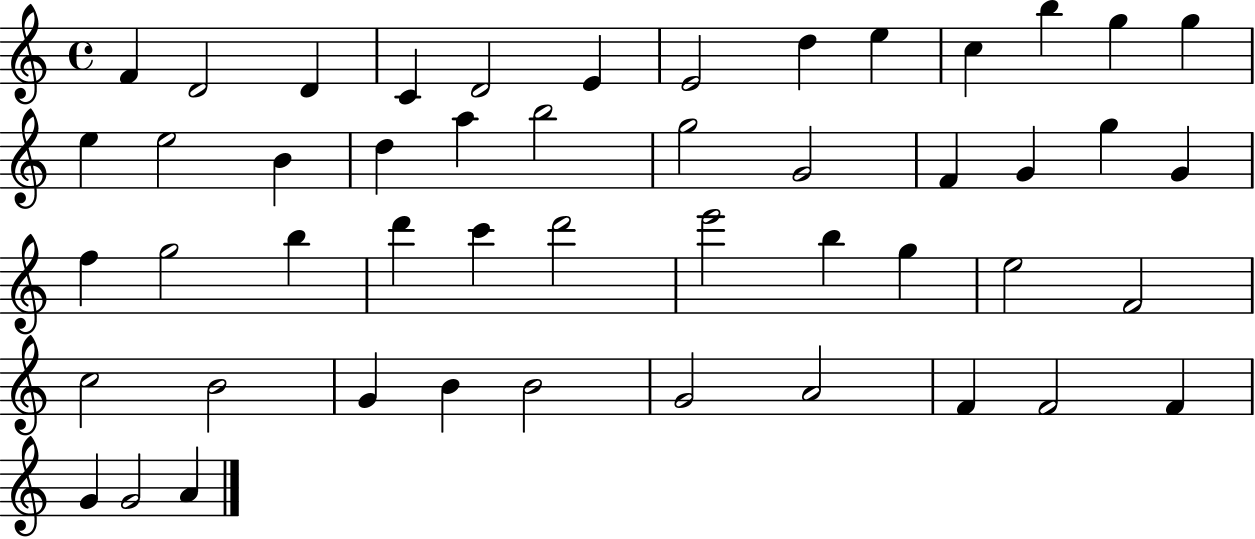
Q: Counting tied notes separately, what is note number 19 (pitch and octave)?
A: B5